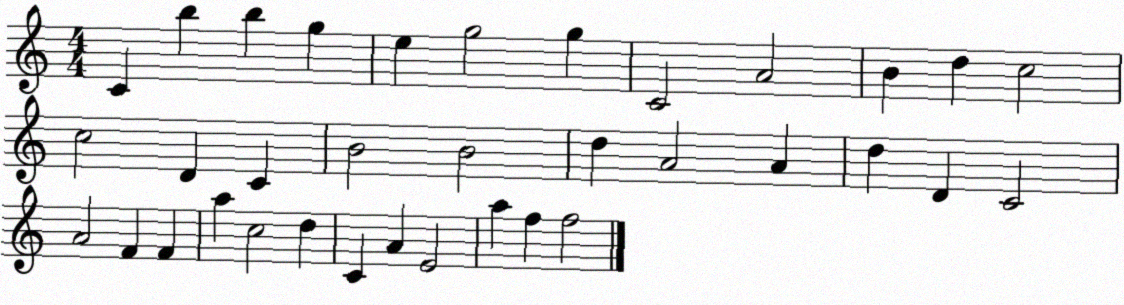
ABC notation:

X:1
T:
M:4/4
L:1/8
K:C
C2 b2 b2 g2 | e2 g4 g2 | C4 A4 | B2 d2 c4 |
c4 D2 C2 | B4 B4 | d2 A4 A2 | d2 D2 C4 |
A4 F2 F2 | a2 c4 d2 | C2 A2 E4 | a2 f2 f4 |]